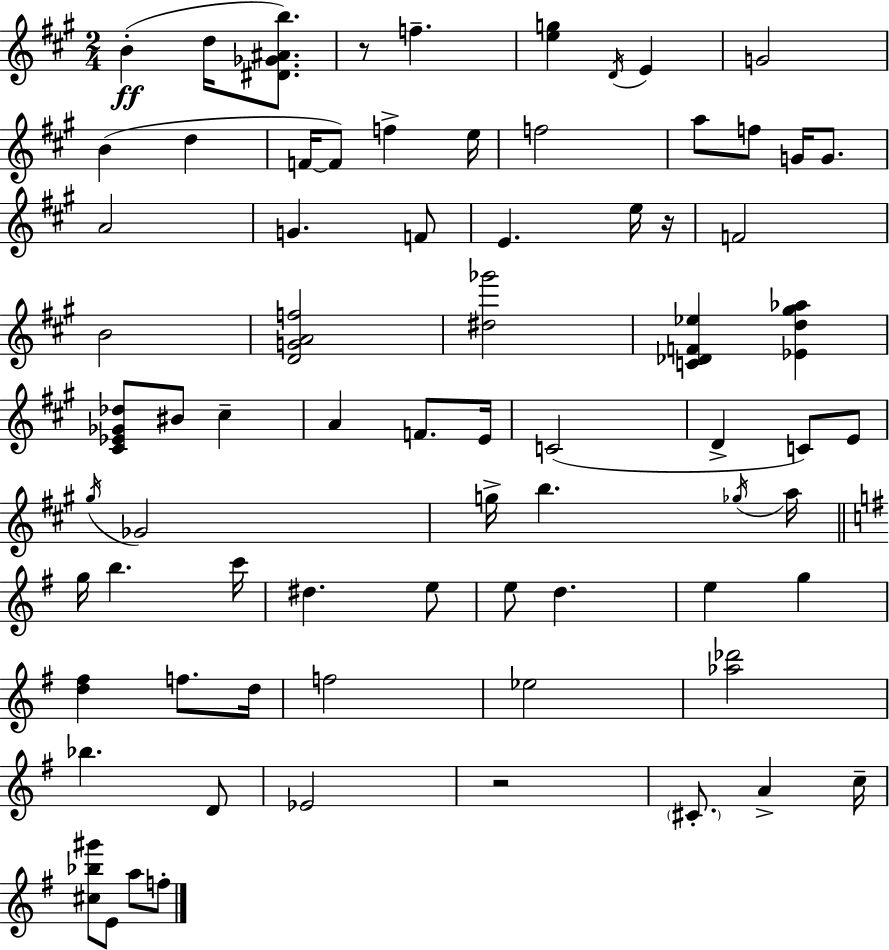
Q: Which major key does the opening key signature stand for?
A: A major